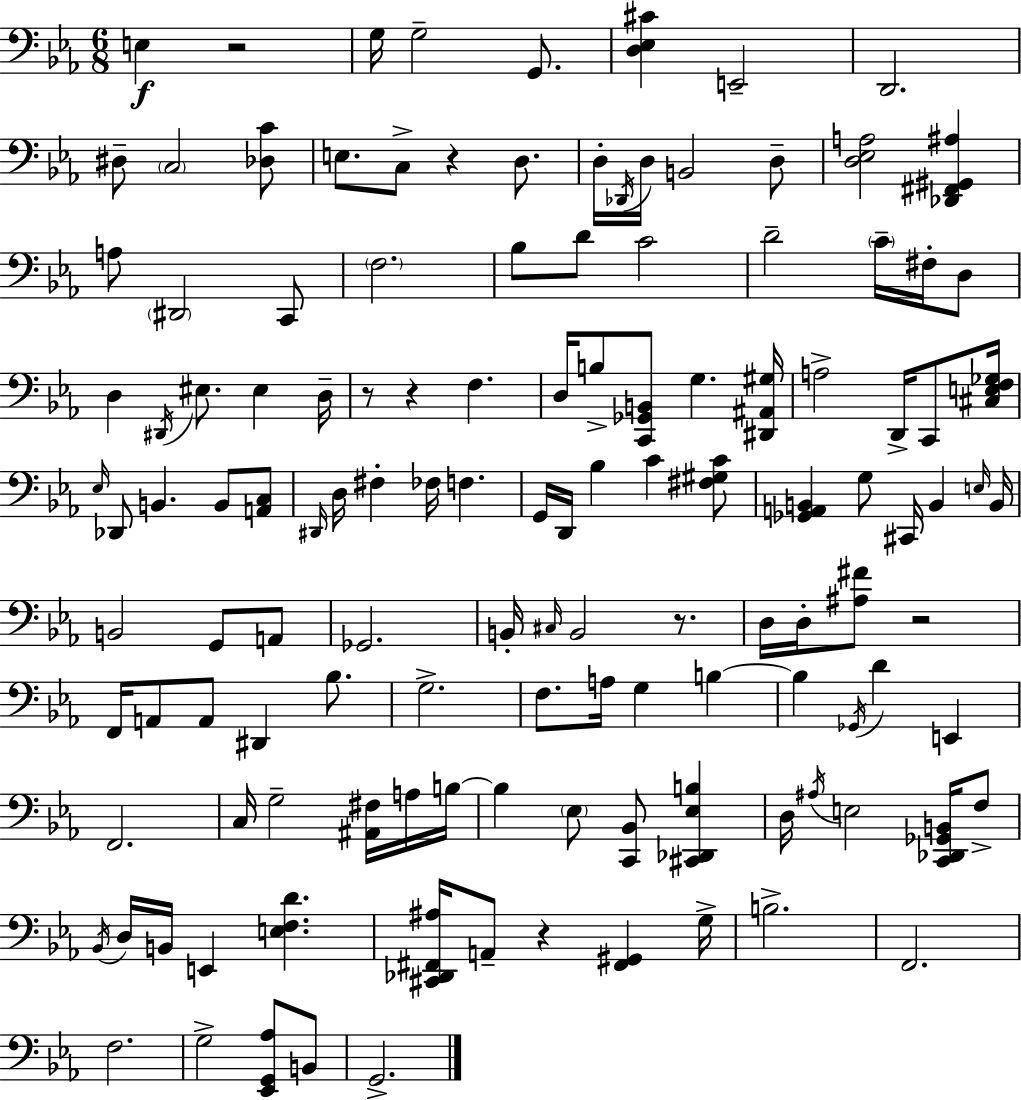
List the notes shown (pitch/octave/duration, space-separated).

E3/q R/h G3/s G3/h G2/e. [D3,Eb3,C#4]/q E2/h D2/h. D#3/e C3/h [Db3,C4]/e E3/e. C3/e R/q D3/e. D3/s {Db2/s} D3/s B2/h D3/e [D3,Eb3,A3]/h [Db2,F#2,G#2,A#3]/q A3/e D#2/h C2/e F3/h. Bb3/e D4/e C4/h D4/h C4/s F#3/s D3/e D3/q {D#2/s} E#3/e. E#3/q D3/s R/e R/q F3/q. D3/s B3/e [C2,Gb2,B2]/e G3/q. [D#2,A#2,G#3]/s A3/h D2/s C2/e [C#3,E3,F3,Gb3]/s {Eb3/s} Db2/e B2/q. B2/e [A2,C3]/e {D#2/s} D3/s F#3/q Fb3/s F3/q. G2/s D2/s Bb3/q C4/q [F#3,G#3,C4]/e [Gb2,A2,B2]/q G3/e C#2/s B2/q {E3/s} B2/s B2/h G2/e A2/e Gb2/h. B2/s {C#3/s} B2/h R/e. D3/s D3/s [A#3,F#4]/e R/h F2/s A2/e A2/e D#2/q Bb3/e. G3/h. F3/e. A3/s G3/q B3/q B3/q {Gb2/s} D4/q E2/q F2/h. C3/s G3/h [A#2,F#3]/s A3/s B3/s B3/q Eb3/e [C2,Bb2]/e [C#2,Db2,Eb3,B3]/q D3/s {A#3/s} E3/h [C2,Db2,Gb2,B2]/s F3/e {Bb2/s} D3/s B2/s E2/q [E3,F3,D4]/q. [C#2,Db2,F#2,A#3]/s A2/e R/q [F#2,G#2]/q G3/s B3/h. F2/h. F3/h. G3/h [Eb2,G2,Ab3]/e B2/e G2/h.